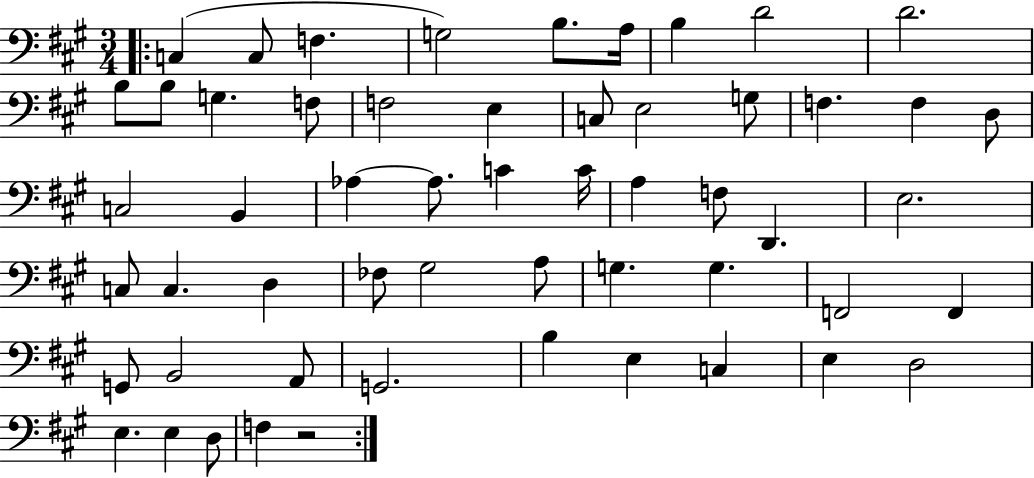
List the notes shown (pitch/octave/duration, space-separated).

C3/q C3/e F3/q. G3/h B3/e. A3/s B3/q D4/h D4/h. B3/e B3/e G3/q. F3/e F3/h E3/q C3/e E3/h G3/e F3/q. F3/q D3/e C3/h B2/q Ab3/q Ab3/e. C4/q C4/s A3/q F3/e D2/q. E3/h. C3/e C3/q. D3/q Fb3/e G#3/h A3/e G3/q. G3/q. F2/h F2/q G2/e B2/h A2/e G2/h. B3/q E3/q C3/q E3/q D3/h E3/q. E3/q D3/e F3/q R/h